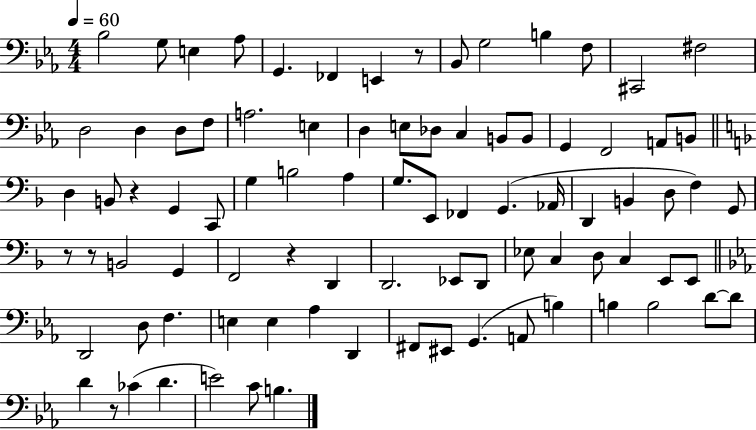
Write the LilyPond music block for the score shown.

{
  \clef bass
  \numericTimeSignature
  \time 4/4
  \key ees \major
  \tempo 4 = 60
  bes2 g8 e4 aes8 | g,4. fes,4 e,4 r8 | bes,8 g2 b4 f8 | cis,2 fis2 | \break d2 d4 d8 f8 | a2. e4 | d4 e8 des8 c4 b,8 b,8 | g,4 f,2 a,8 b,8 | \break \bar "||" \break \key d \minor d4 b,8 r4 g,4 c,8 | g4 b2 a4 | g8. e,8 fes,4 g,4.( aes,16 | d,4 b,4 d8 f4) g,8 | \break r8 r8 b,2 g,4 | f,2 r4 d,4 | d,2. ees,8 d,8 | ees8 c4 d8 c4 e,8 e,8 | \break \bar "||" \break \key c \minor d,2 d8 f4. | e4 e4 aes4 d,4 | fis,8 eis,8 g,4.( a,8 b4) | b4 b2 d'8~ d'8 | \break d'4 r8 ces'4( d'4. | e'2) c'8 b4. | \bar "|."
}